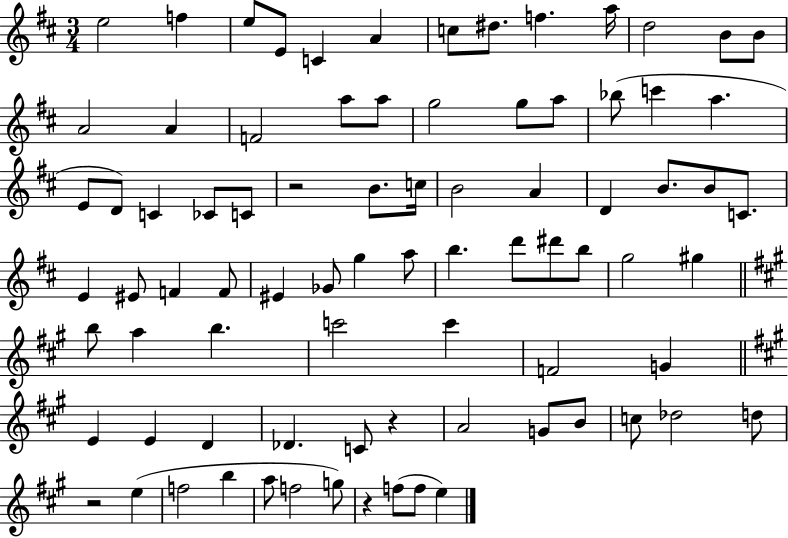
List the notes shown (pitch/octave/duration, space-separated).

E5/h F5/q E5/e E4/e C4/q A4/q C5/e D#5/e. F5/q. A5/s D5/h B4/e B4/e A4/h A4/q F4/h A5/e A5/e G5/h G5/e A5/e Bb5/e C6/q A5/q. E4/e D4/e C4/q Cb4/e C4/e R/h B4/e. C5/s B4/h A4/q D4/q B4/e. B4/e C4/e. E4/q E#4/e F4/q F4/e E#4/q Gb4/e G5/q A5/e B5/q. D6/e D#6/e B5/e G5/h G#5/q B5/e A5/q B5/q. C6/h C6/q F4/h G4/q E4/q E4/q D4/q Db4/q. C4/e R/q A4/h G4/e B4/e C5/e Db5/h D5/e R/h E5/q F5/h B5/q A5/e F5/h G5/e R/q F5/e F5/e E5/q